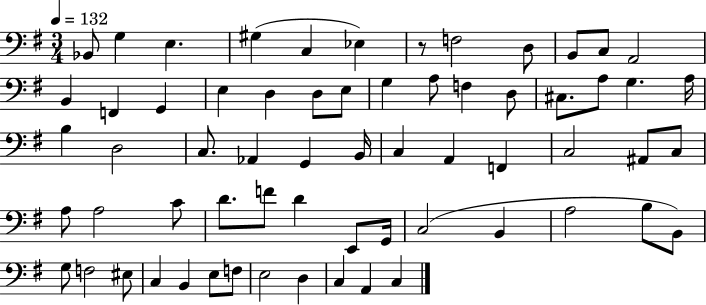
Bb2/e G3/q E3/q. G#3/q C3/q Eb3/q R/e F3/h D3/e B2/e C3/e A2/h B2/q F2/q G2/q E3/q D3/q D3/e E3/e G3/q A3/e F3/q D3/e C#3/e. A3/e G3/q. A3/s B3/q D3/h C3/e. Ab2/q G2/q B2/s C3/q A2/q F2/q C3/h A#2/e C3/e A3/e A3/h C4/e D4/e. F4/e D4/q E2/e G2/s C3/h B2/q A3/h B3/e B2/e G3/e F3/h E#3/e C3/q B2/q E3/e F3/e E3/h D3/q C3/q A2/q C3/q